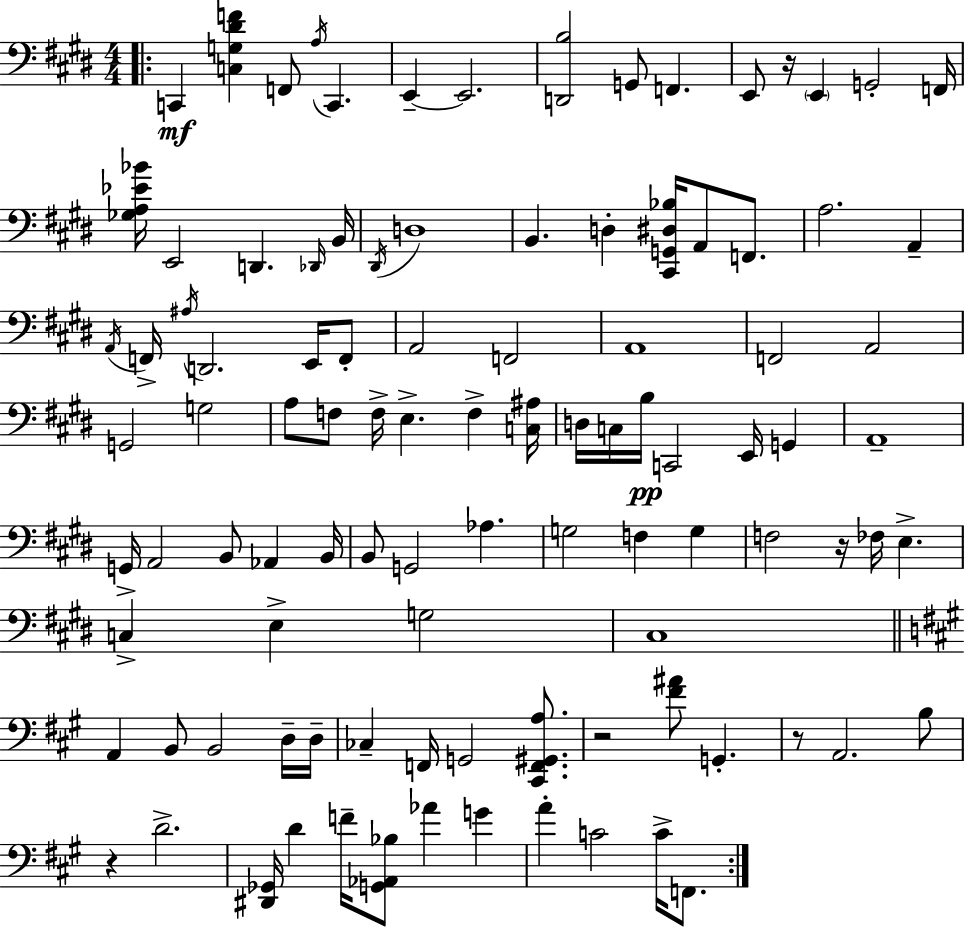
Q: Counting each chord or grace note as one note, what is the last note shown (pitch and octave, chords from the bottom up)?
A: F2